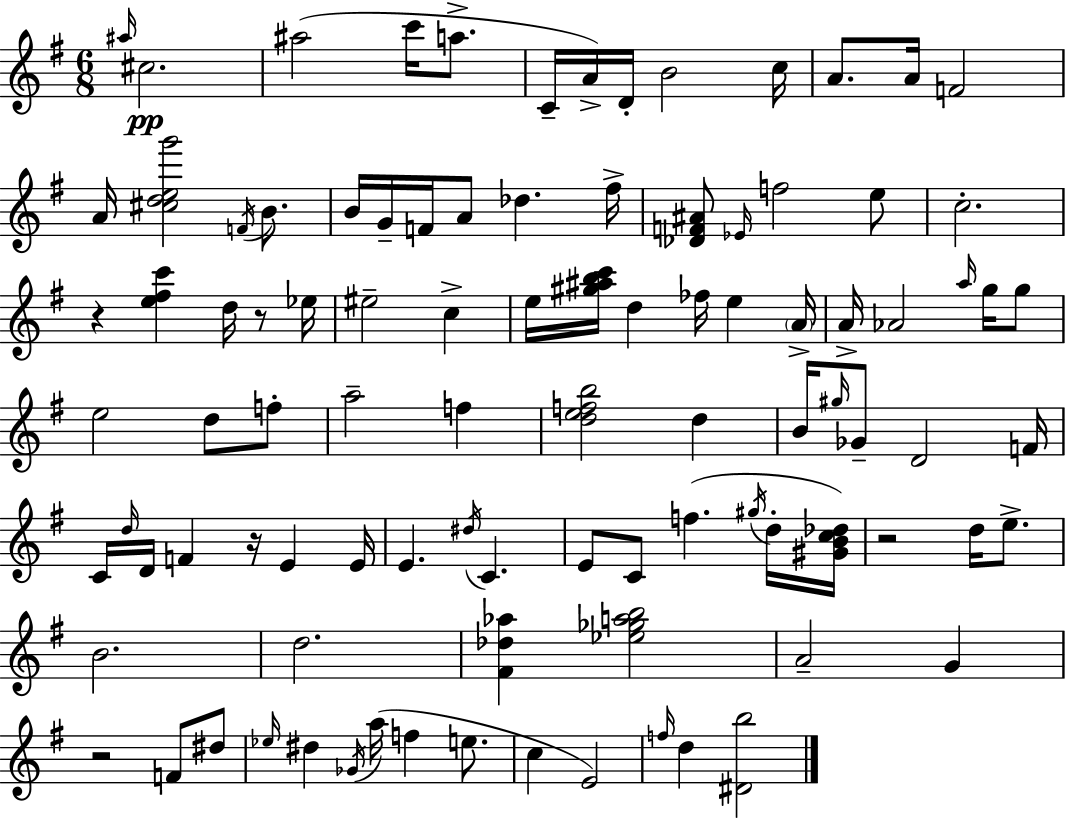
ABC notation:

X:1
T:
M:6/8
L:1/8
K:G
{^a/2} !pp!^c6 | (^a4 c'/2 !accent!=a3/2 | !tenuto!C/2 !accent!A/2) .D/2 B4 c/2 | A3/2 A/2 =F4 |
A/2 [^cdeg']4 {/=F/2} B3/2 | B/2 !tenuto!G/2 =F/2 A _d3 !accent!^f/2 | [_D=F^A] {_E/2} =f4 =e | .c6 |
z2 [efc']2 d/2 z _e/2 | !tenuto!^e4 !accent!c2 | e/2 [^g^abc']/2 d2 _f/2 e2 !accent!=A/2 | !accent!A/2 _A4 {=a/2} g/2 g |
e4 d .=f | !tenuto!a4 =f2 | [de=fb]4 d2 | B/2 {^g/2} !tenuto!_G D4 =F/2 |
C/2 {d/2} D/2 =F2 z/2 E2 E/2 | E3 {/^d/2} C3 | E C (=f3 {/^g/2} .d/2 [^GBc_d]/2) | z4 d/2 !accent!e3/2 |
B6 | d6 | [F_d_a]2 [_e_g=ab]4 | !tenuto!A4 G2 |
z4 =F ^d | {_e/2} ^d2 {/_G/2} (a/2 =f2 =e3/2 | c2 E4) | {=f/2} d2 [^Db]4 |]